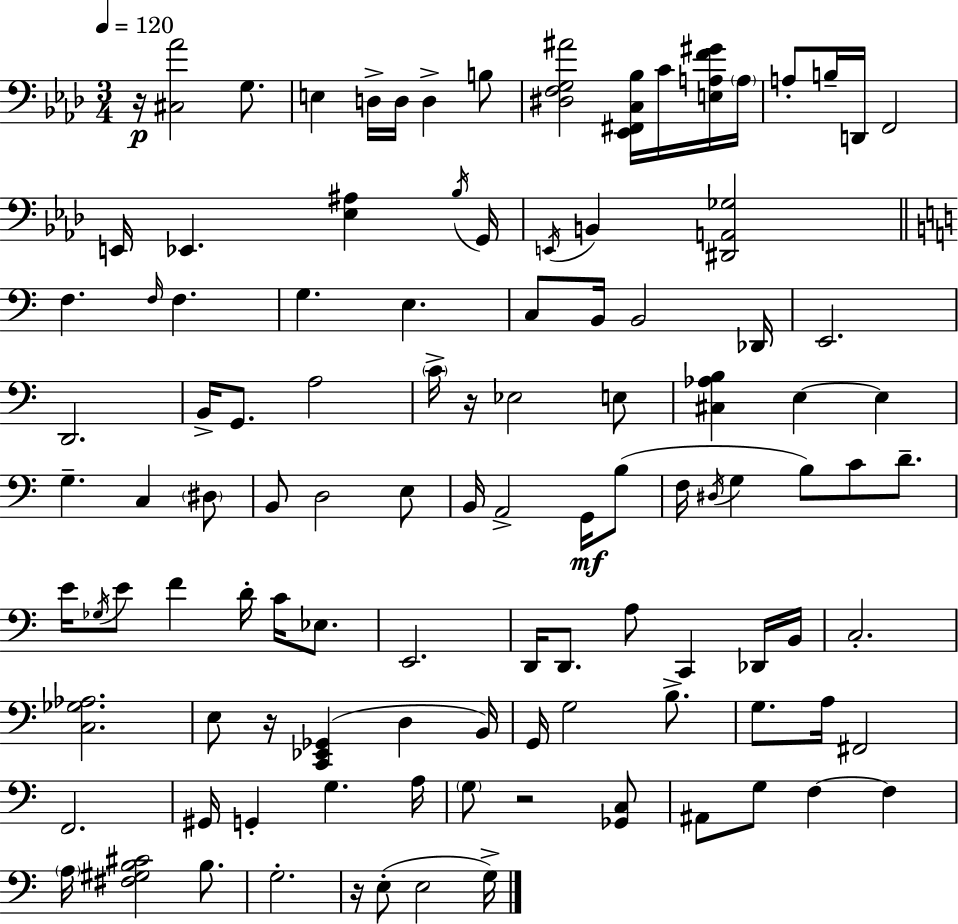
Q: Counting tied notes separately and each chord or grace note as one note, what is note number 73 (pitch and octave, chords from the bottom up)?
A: Db2